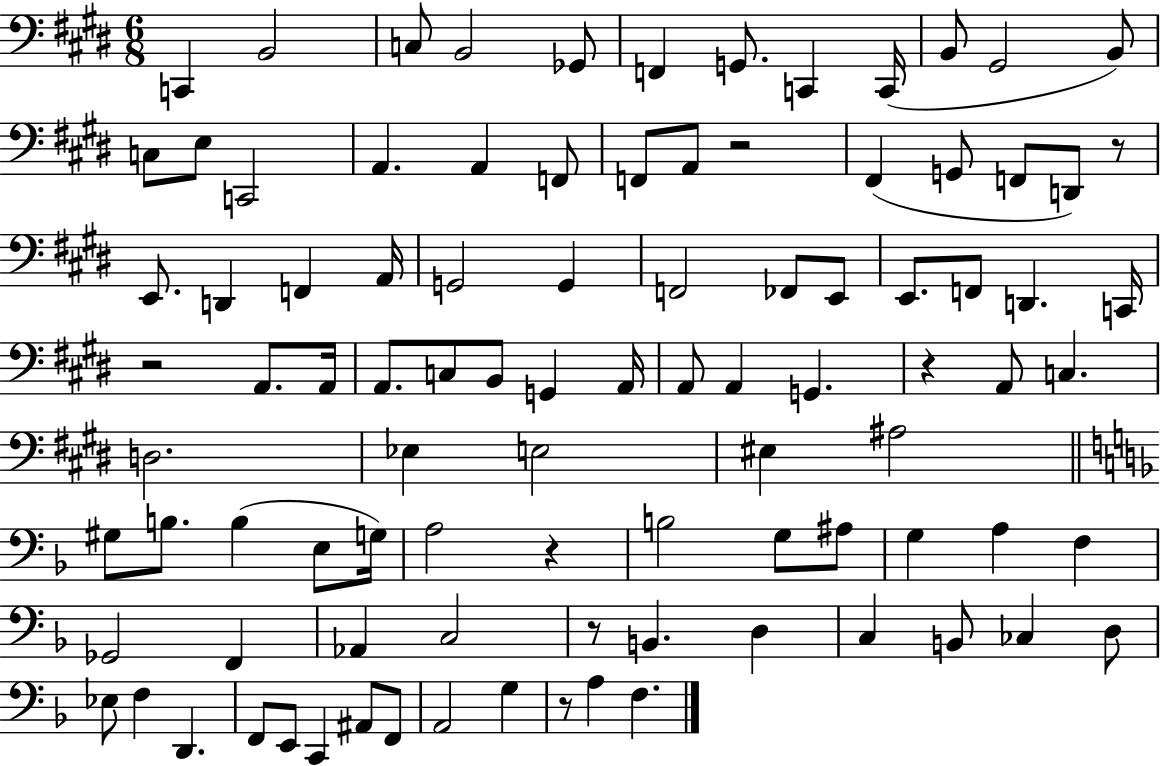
X:1
T:
M:6/8
L:1/8
K:E clef=bass
=C,,2 B,,4 | =C, B,,4 _G,, | =F,,2 =G,,3/2 =C,,2 (=C,,/2 | B,, G,,4 B,,) |
=C, E, =C,,4 | A,,3 A,,2 =F,, | =F,, A,, z4 | (F,,2 =G,, =F,, =D,,) z |
E,,3/2 =D,,2 =F,,2 A,,/2 | =G,,4 =G,,2 | =F,,4 _F,, E,, | E,,3/2 =F,, =D,,3 =C,,/2 |
z4 A,,3/2 A,,/2 | A,,3/2 =C, B,, =G,,2 A,,/2 | A,, A,,2 =G,,3 | z2 A,, =C,3 |
=D,6 | _E,2 =E,4 | ^E,2 ^A,4 ||
K:F clef=bass
^G, =B,3/2 (=B,2 E, =G,/2) | A,4 z2 | =B,4 G, ^A, | G,2 A,2 F,2 |
_G,,4 F,,2 | _A,,2 C,4 | z =B,,3 D,2 | C,2 =B,, _C,2 D, |
_E, F,2 D,,3 | F,, E,, C,,2 ^A,, F,, | A,,4 G,2 | z A,2 F,3 |]